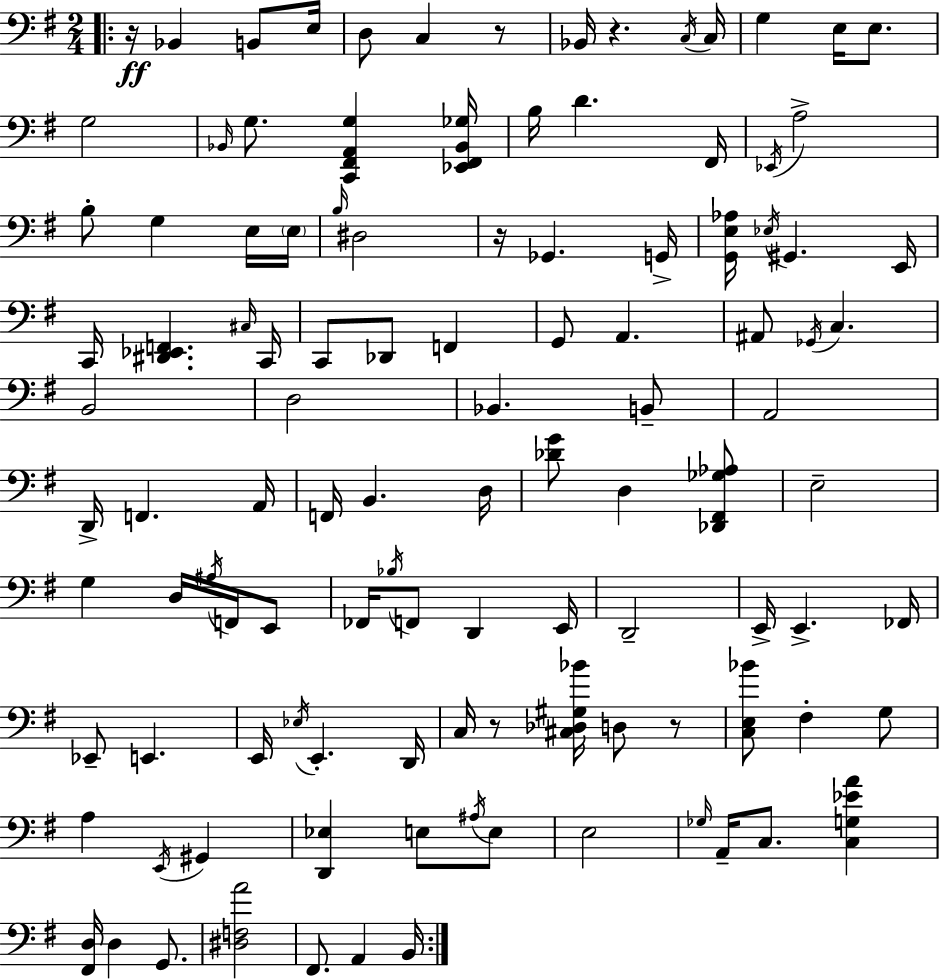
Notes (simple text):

R/s Bb2/q B2/e E3/s D3/e C3/q R/e Bb2/s R/q. {C3/s} C3/s G3/q E3/s E3/e. G3/h {Bb2/s} G3/e. [C2,F#2,A2,G3]/q [Eb2,F#2,Bb2,Gb3]/s B3/s D4/q. F#2/s {Eb2/s} A3/h B3/e G3/q E3/s E3/s {B3/s} D#3/h R/s Gb2/q. G2/s [G2,E3,Ab3]/s {Eb3/s} G#2/q. E2/s C2/s [D#2,Eb2,F2]/q. {C#3/s} C2/s C2/e Db2/e F2/q G2/e A2/q. A#2/e {Gb2/s} C3/q. B2/h D3/h Bb2/q. B2/e A2/h D2/s F2/q. A2/s F2/s B2/q. D3/s [Db4,G4]/e D3/q [Db2,F#2,Gb3,Ab3]/e E3/h G3/q D3/s {A#3/s} F2/s E2/e Fb2/s {Bb3/s} F2/e D2/q E2/s D2/h E2/s E2/q. Fb2/s Eb2/e E2/q. E2/s {Eb3/s} E2/q. D2/s C3/s R/e [C#3,Db3,G#3,Bb4]/s D3/e R/e [C3,E3,Bb4]/e F#3/q G3/e A3/q {E2/s} G#2/q [D2,Eb3]/q E3/e {A#3/s} E3/e E3/h {Gb3/s} A2/s C3/e. [C3,G3,Eb4,A4]/q [F#2,D3]/s D3/q G2/e. [D#3,F3,A4]/h F#2/e. A2/q B2/s